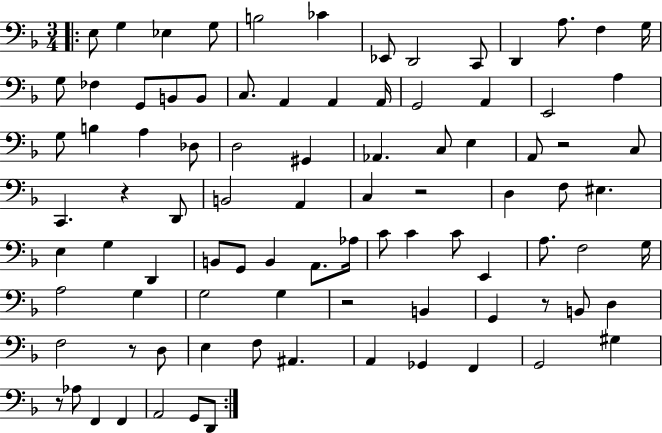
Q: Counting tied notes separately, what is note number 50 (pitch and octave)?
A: G2